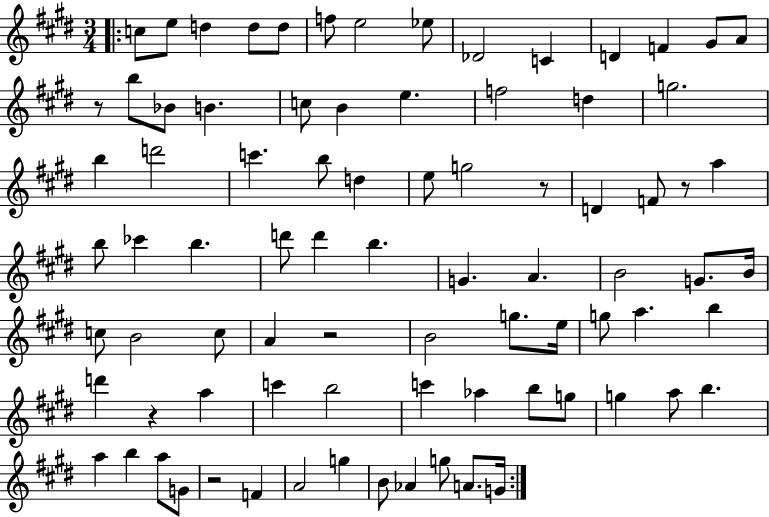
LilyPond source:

{
  \clef treble
  \numericTimeSignature
  \time 3/4
  \key e \major
  \repeat volta 2 { \bar ".|:" c''8 e''8 d''4 d''8 d''8 | f''8 e''2 ees''8 | des'2 c'4 | d'4 f'4 gis'8 a'8 | \break r8 b''8 bes'8 b'4. | c''8 b'4 e''4. | f''2 d''4 | g''2. | \break b''4 d'''2 | c'''4. b''8 d''4 | e''8 g''2 r8 | d'4 f'8 r8 a''4 | \break b''8 ces'''4 b''4. | d'''8 d'''4 b''4. | g'4. a'4. | b'2 g'8. b'16 | \break c''8 b'2 c''8 | a'4 r2 | b'2 g''8. e''16 | g''8 a''4. b''4 | \break d'''4 r4 a''4 | c'''4 b''2 | c'''4 aes''4 b''8 g''8 | g''4 a''8 b''4. | \break a''4 b''4 a''8 g'8 | r2 f'4 | a'2 g''4 | b'8 aes'4 g''8 a'8. g'16 | \break }
}